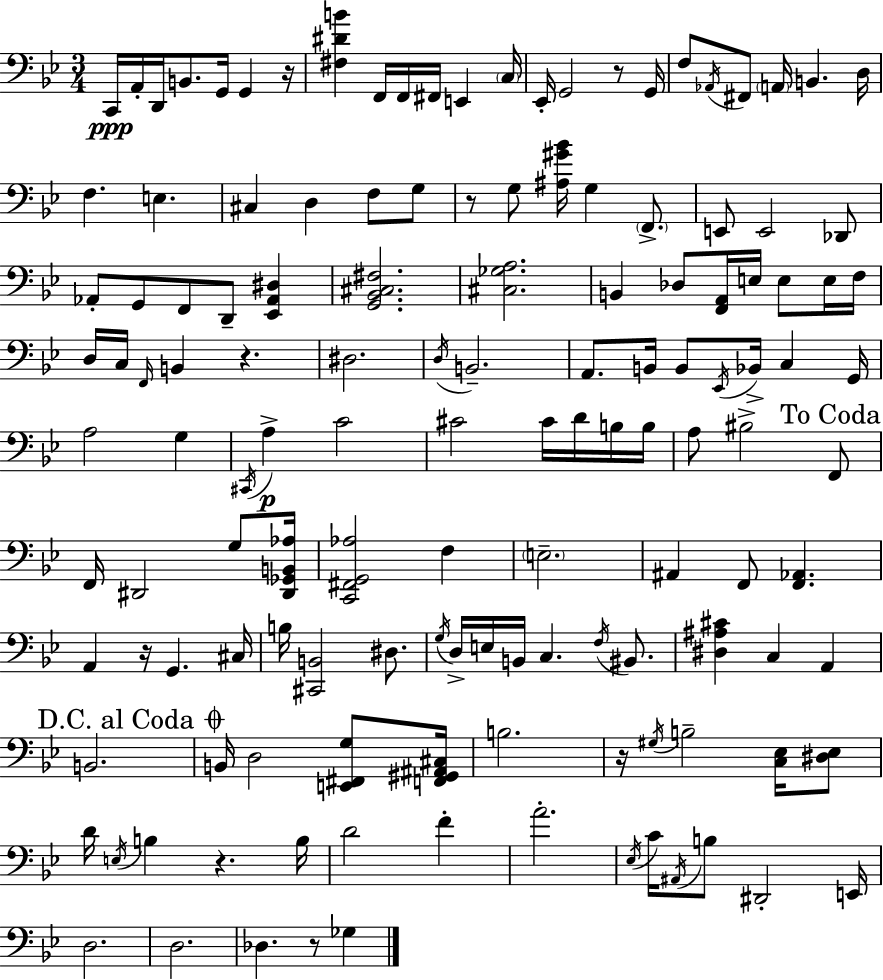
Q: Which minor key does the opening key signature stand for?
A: G minor